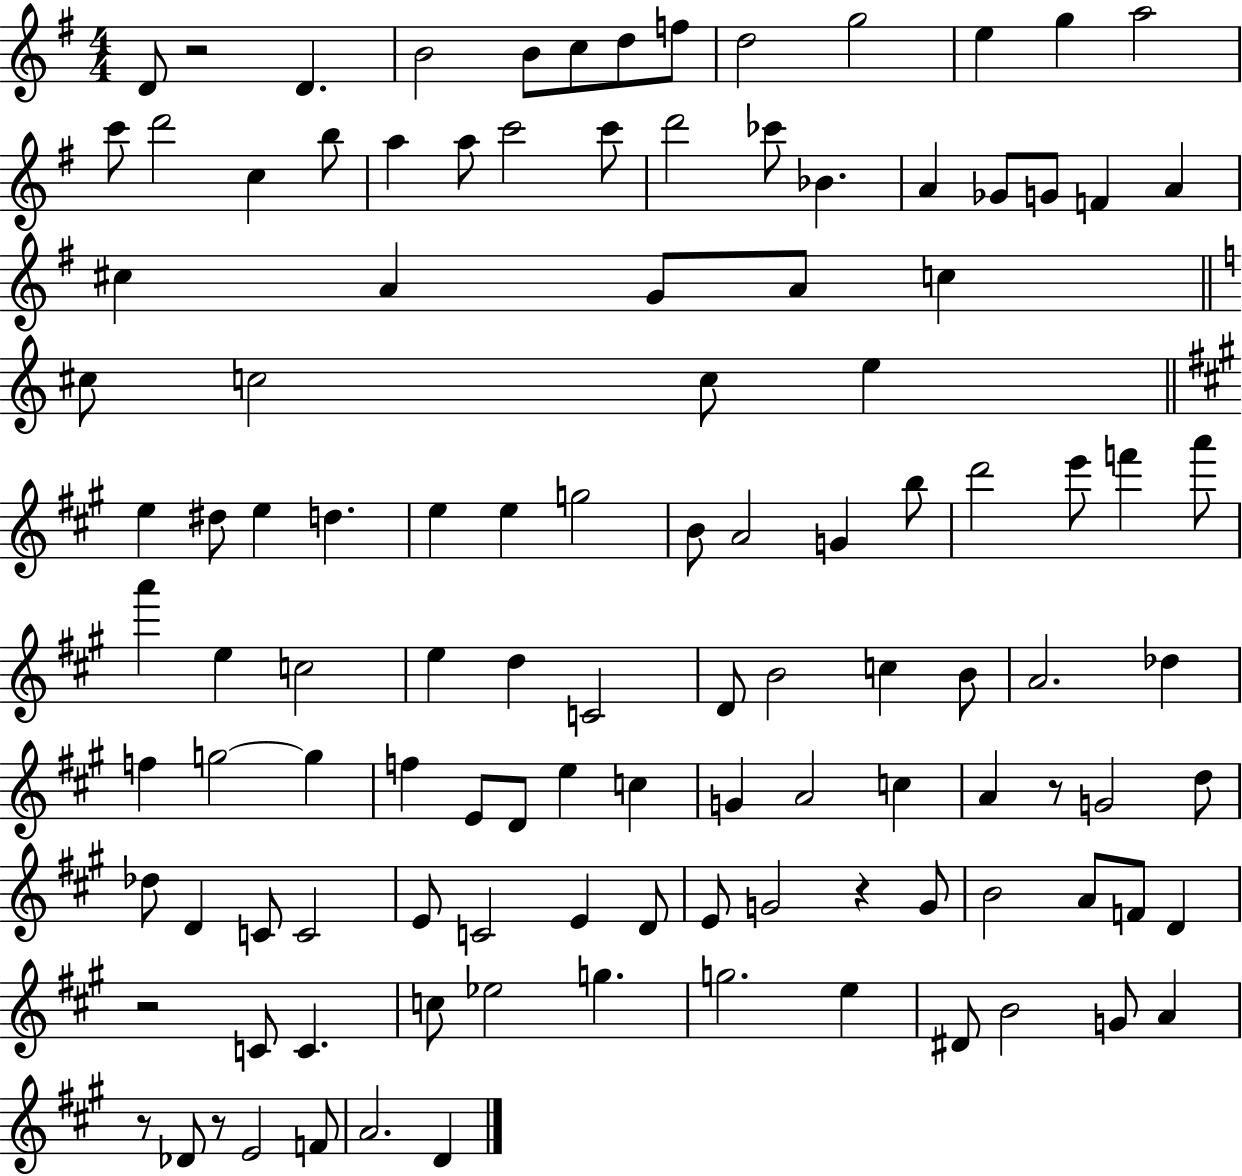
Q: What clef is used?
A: treble